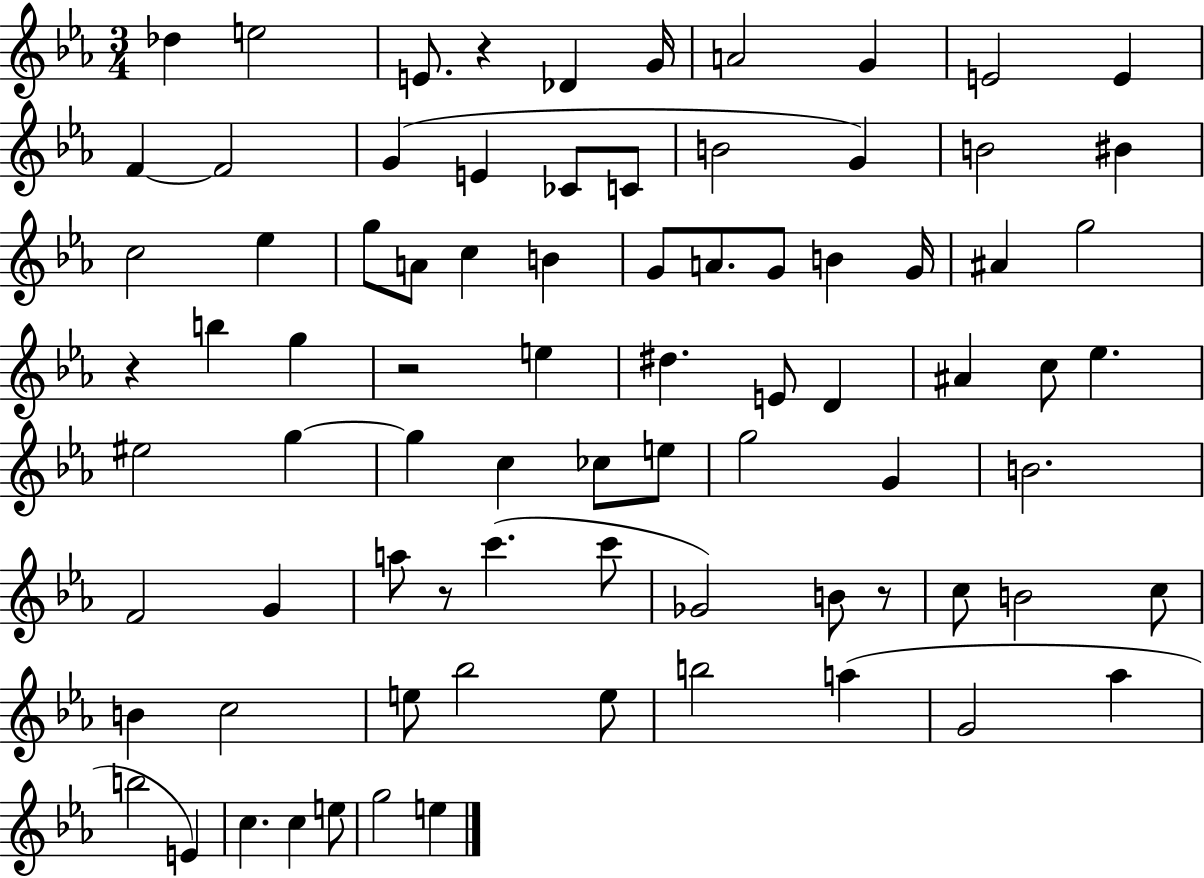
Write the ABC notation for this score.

X:1
T:
M:3/4
L:1/8
K:Eb
_d2 =e4 | =E3/2 z2 _D2 G/2 | =A4 G2 | =E4 =E2 |
F2- F4 | (G2 =E2 _C =C | =B4 G2) | =B4 ^B2 |
c4 e2 | g =A c2 =B2 | G =A3/2 G =B2 G/2 | ^A2 g4 |
z2 =b2 g2 | z4 =e2 | ^d3 =E =D2 | ^A2 c e3 |
^e4 g2- | g2 c2 _c =e | g4 G2 | =B6 |
F4 G2 | =a z (c'3 c' | _G4) =B z | c =B4 c |
=B2 c4 | =e b4 =e | =b4 (=a2 | G4 a2 |
=b4 =E2) | c3 c2 =e | g4 =e2 |]